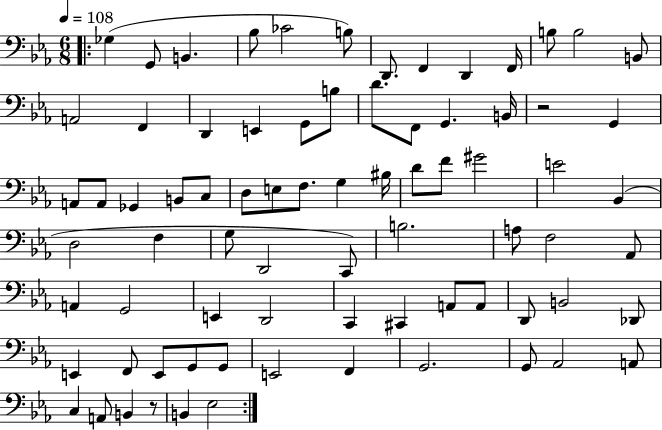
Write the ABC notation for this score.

X:1
T:
M:6/8
L:1/8
Q:1/4=108
K:Eb clef=bass
|: (_G,2 =G,, =B,,3 | B, _C4 =B,) | D,,3/2 F,,2 D,,2 F,,/2 | =B, =B,4 =B,, |
=A,,4 F,,2 | D,,2 =E,,2 G,, =B, | D3/2 F,, G,,3 =B,,/2 | z4 G,,2 |
=A,, =A,, _G,,2 =B,, C, | D, =E, F,3/2 G,2 ^B,/2 | D F ^G4 | =E4 (B,,2 |
D,4 F,2 | G, D,,4 C,,) | =B,6 | =A, F,4 _A,, |
=A,,2 G,,4 | =E,,2 D,,4 | C,,2 ^C,,2 =A,, =A,, | D,, =B,,4 _D,, |
=E,,2 F,, =E,, G,, G,, | =E,,4 F,,2 | G,,6 | G,, A,,4 =A,, |
C,2 =A,, =B,,2 z | =B,,2 E,4 :|